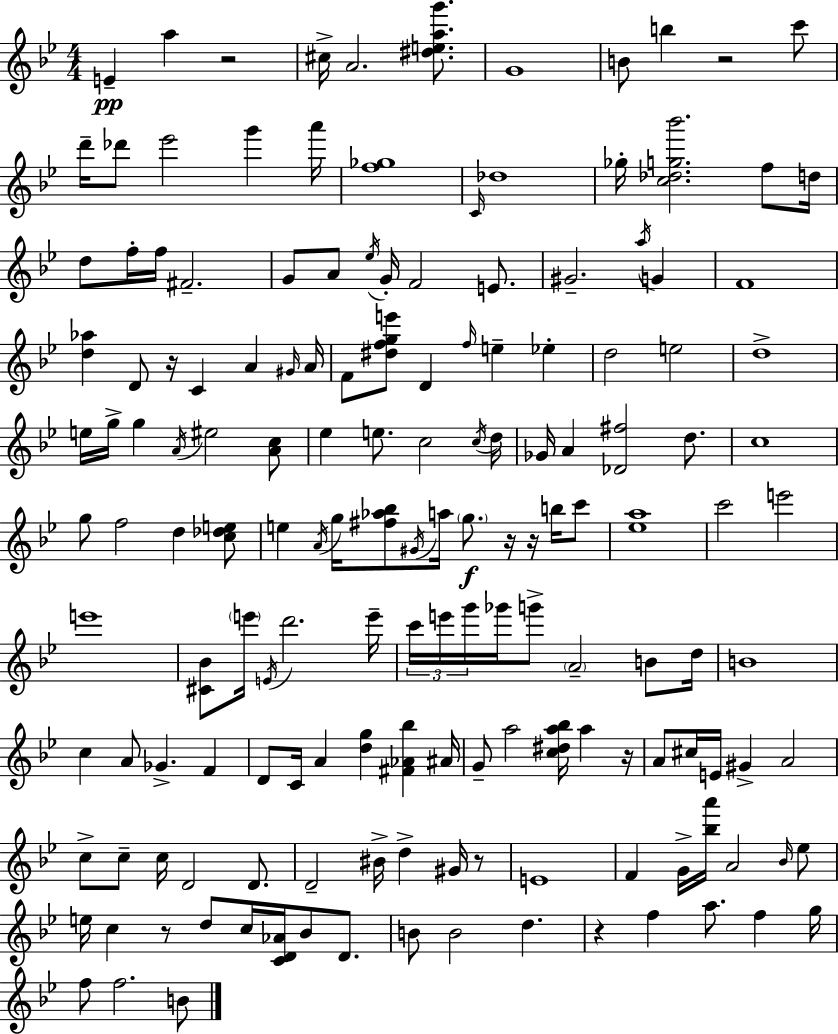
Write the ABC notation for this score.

X:1
T:
M:4/4
L:1/8
K:Gm
!pp!!tenuto!=E2 a2 z4 | !accent!^c/2 A6 [^d=eag']3/2 | G8 | =B =b2 z4 c' |
!tenuto!d'/2 _d' e'4 g'2 a'/2 | [f_g]8 | {C/2} _d8 | ._g/2 [c_d=gb']6 f =d/2 |
d .f/2 f/2 !tenuto!^F6 | G A {/e/2} .G/2 F4 =E3/2 | !tenuto!^G6 {/a/2} =G2 | F8 |
[d_a]2 D z/2 C2 =A2 {^G/2} =A/2 | F [^dfg=e'] =D2 {f/2} !tenuto!=e2 ._e2 | d4 =e4 | !accent!d8 |
=e/2 !accent!g/2 g2 {/A/2} ^e4 [Ac] | e2 =e3/2 c4 {/c/2} d/2 | _G/2 A2 [_D^f]4 =d3/2 | c8 |
g f4 d2 [c_d=e] | =e2 {/A/2} g/2 [^f_ab] {/^G/2} =a/2 !f!=g3/2 z/2 z/2 =b/2 c' | [ea]8 | c'4 =e'4 |
=e'8 | [^CB] =e'/2 {/=E/2} d'6 !tenuto!=e'/2 | (3c'/2 =e'/2 g'/2 _g'/2 !accent!=g' !tenuto!A4 =B d/2 | =B8 |
c2 A !accent!_G3 F2 | D C/2 A2 [dg]2 [^F_Ab]2 ^A/2 | !tenuto!G a4 [c^dab]/2 a2 z/2 | A ^c/2 =E/2 !accent!^G2 A4 |
!accent!c !tenuto!c c/2 D4 D3/2 | !tenuto!D4 !accent!^B/2 !accent!d2 ^G/2 z | =E8 | F2 !accent!G/2 [ba']/2 A4 {B/2} e |
=e/2 c2 z d c/2 [CD_A]/2 B D3/2 | =B =B4 d3 | z2 f2 a3/2 f2 g/2 | f f6 =B |]